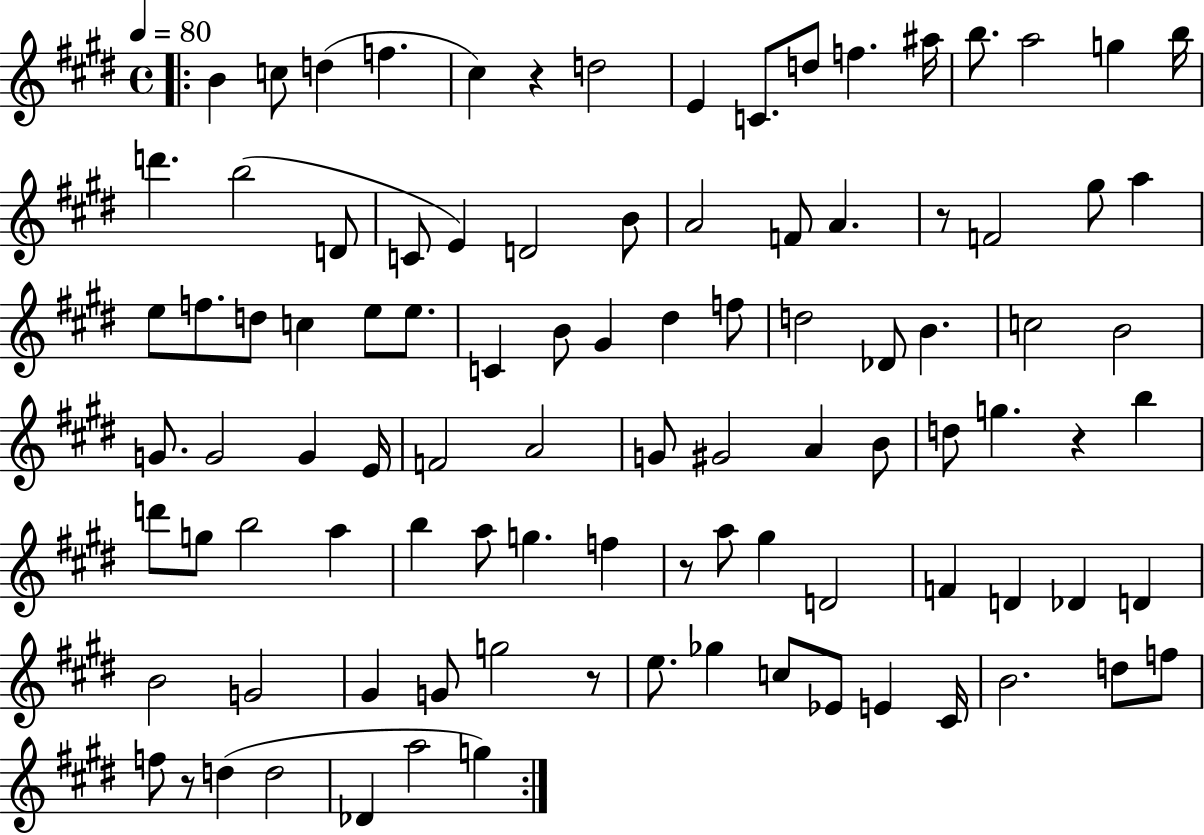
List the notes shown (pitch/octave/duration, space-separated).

B4/q C5/e D5/q F5/q. C#5/q R/q D5/h E4/q C4/e. D5/e F5/q. A#5/s B5/e. A5/h G5/q B5/s D6/q. B5/h D4/e C4/e E4/q D4/h B4/e A4/h F4/e A4/q. R/e F4/h G#5/e A5/q E5/e F5/e. D5/e C5/q E5/e E5/e. C4/q B4/e G#4/q D#5/q F5/e D5/h Db4/e B4/q. C5/h B4/h G4/e. G4/h G4/q E4/s F4/h A4/h G4/e G#4/h A4/q B4/e D5/e G5/q. R/q B5/q D6/e G5/e B5/h A5/q B5/q A5/e G5/q. F5/q R/e A5/e G#5/q D4/h F4/q D4/q Db4/q D4/q B4/h G4/h G#4/q G4/e G5/h R/e E5/e. Gb5/q C5/e Eb4/e E4/q C#4/s B4/h. D5/e F5/e F5/e R/e D5/q D5/h Db4/q A5/h G5/q